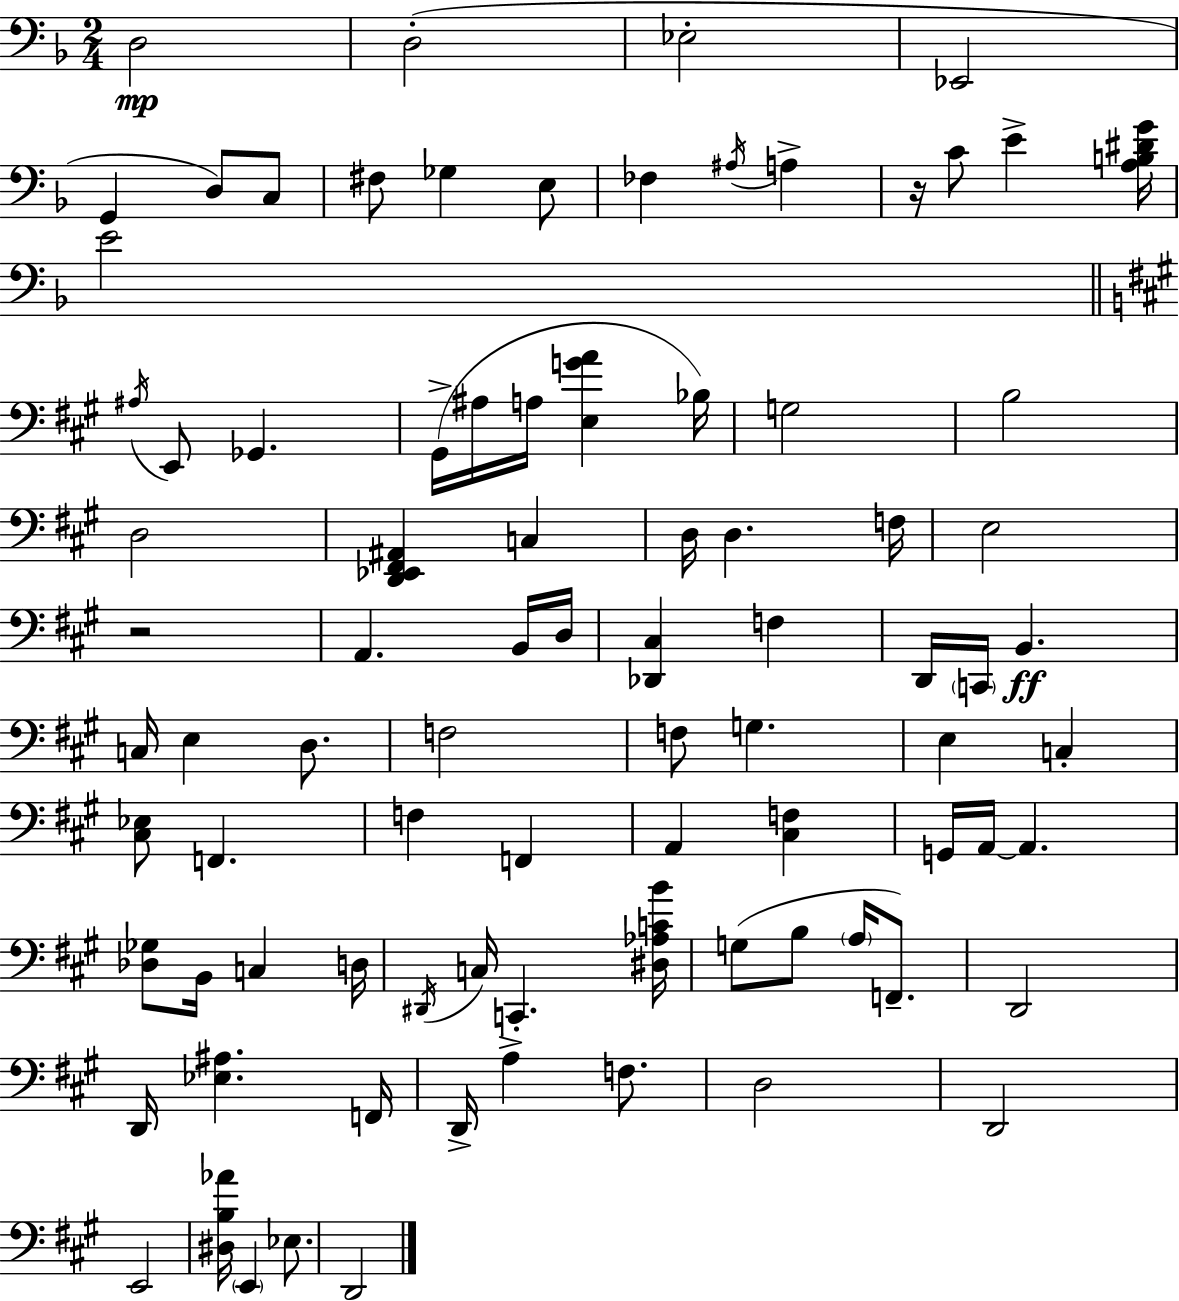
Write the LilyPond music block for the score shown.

{
  \clef bass
  \numericTimeSignature
  \time 2/4
  \key d \minor
  d2\mp | d2-.( | ees2-. | ees,2 | \break g,4 d8) c8 | fis8 ges4 e8 | fes4 \acciaccatura { ais16 } a4-> | r16 c'8 e'4-> <a b dis' g'>16 | \break e'2 | \bar "||" \break \key a \major \acciaccatura { ais16 } e,8 ges,4. | gis,16->( ais16 a16 <e g' a'>4 bes16) | g2 | b2 | \break d2 | <d, ees, fis, ais,>4 c4 | d16 d4. f16 | e2 | \break r2 | a,4. b,16 d16 | <des, cis>4 f4 | d,16 \parenthesize c,16 b,4.\ff | \break c16 e4 d8. | f2 | f8 g4. | e4 c4-. | \break <cis ees>8 f,4. | f4 f,4 | a,4 <cis f>4 | g,16 a,16~ a,4. | \break <des ges>8 b,16 c4 d16 | \acciaccatura { dis,16 } c16 c,4.-. <dis aes c' b'>16 | g8( b8 \parenthesize a16 f,8.--) | d,2 | \break d,16 <ees ais>4. f,16 | d,16-> a4-> f8. | d2 | d,2 | \break e,2 | <dis b aes'>16 \parenthesize e,4 ees8. | d,2 | \bar "|."
}